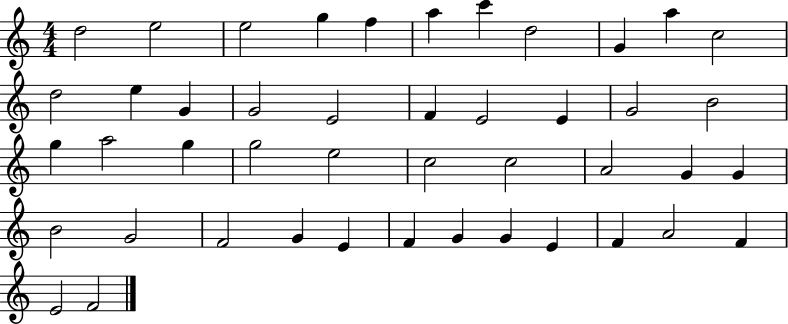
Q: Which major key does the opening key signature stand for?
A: C major